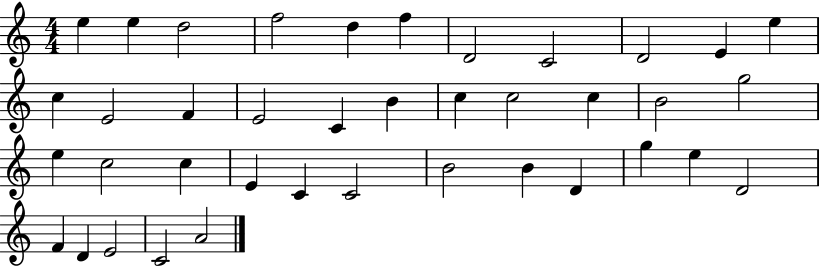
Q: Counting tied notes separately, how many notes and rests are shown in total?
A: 39